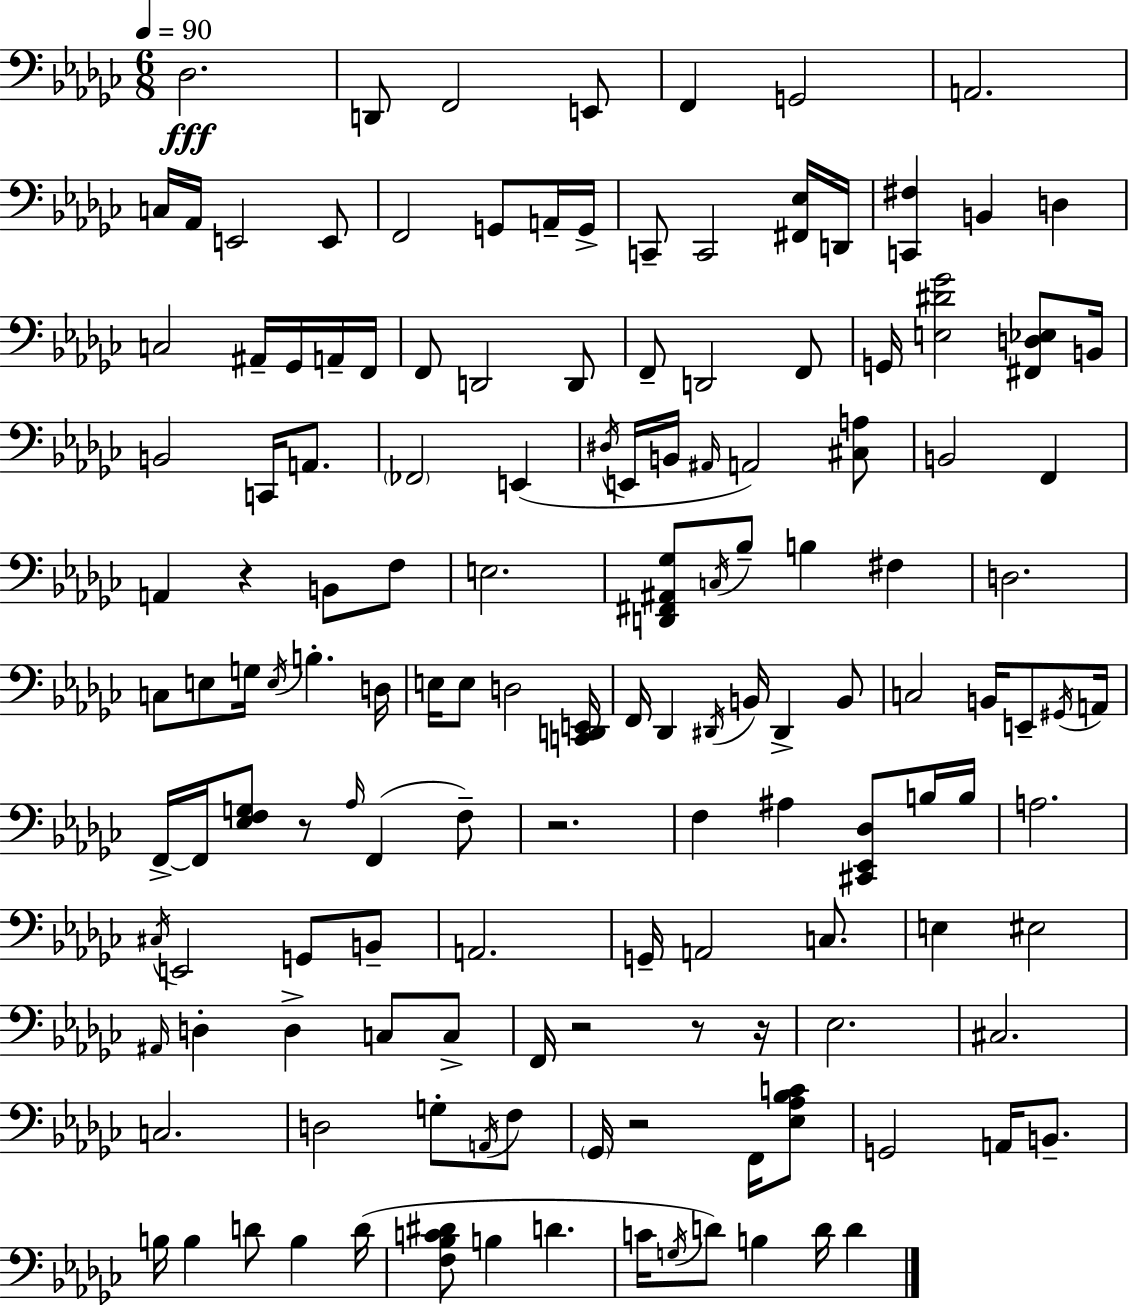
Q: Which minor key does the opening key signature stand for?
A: Eb minor